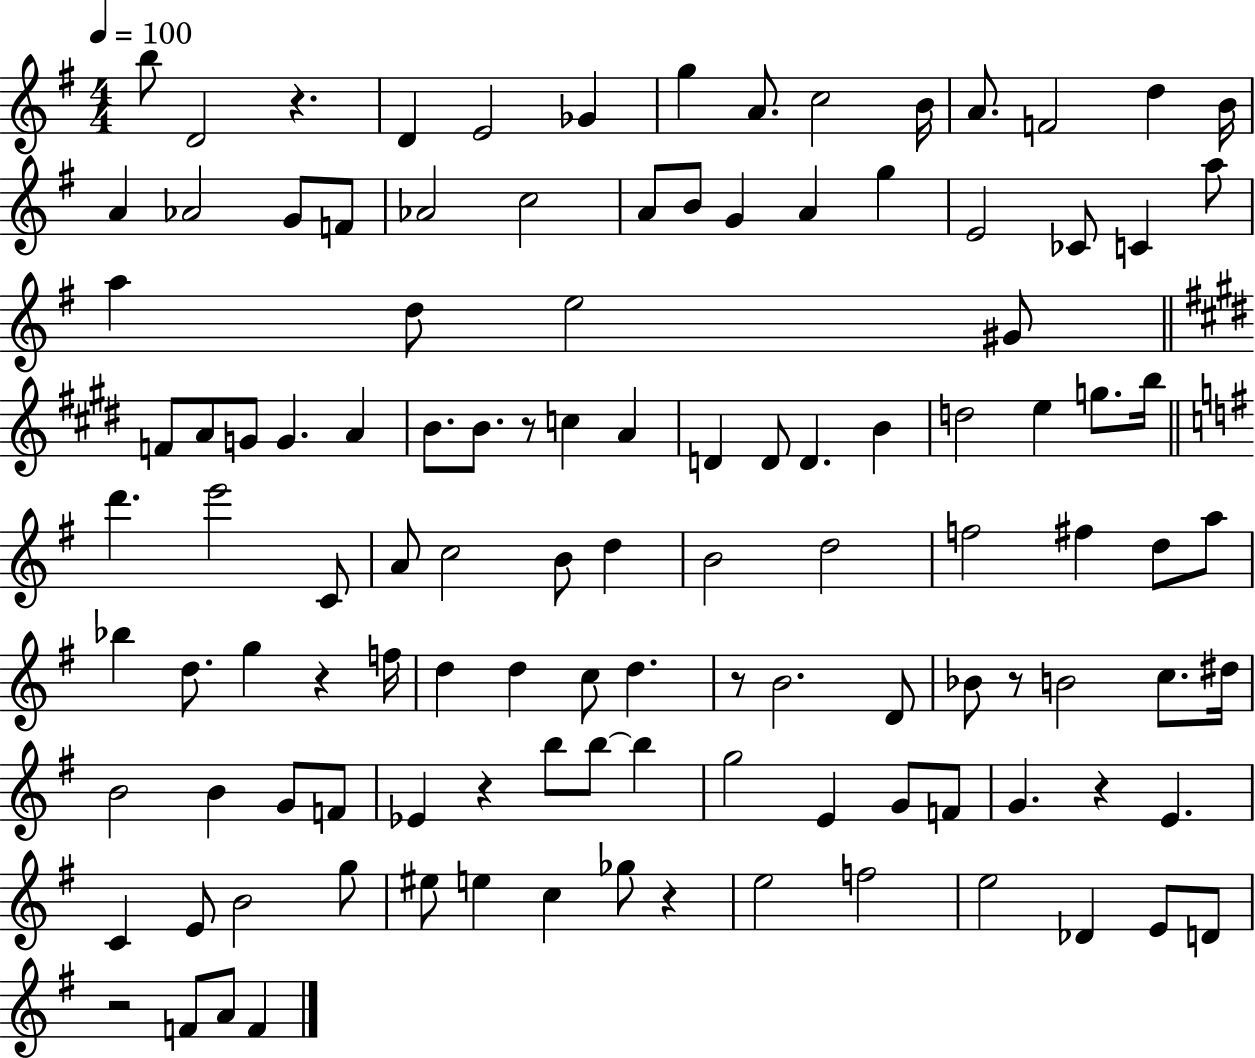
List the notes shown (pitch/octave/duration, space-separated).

B5/e D4/h R/q. D4/q E4/h Gb4/q G5/q A4/e. C5/h B4/s A4/e. F4/h D5/q B4/s A4/q Ab4/h G4/e F4/e Ab4/h C5/h A4/e B4/e G4/q A4/q G5/q E4/h Cb4/e C4/q A5/e A5/q D5/e E5/h G#4/e F4/e A4/e G4/e G4/q. A4/q B4/e. B4/e. R/e C5/q A4/q D4/q D4/e D4/q. B4/q D5/h E5/q G5/e. B5/s D6/q. E6/h C4/e A4/e C5/h B4/e D5/q B4/h D5/h F5/h F#5/q D5/e A5/e Bb5/q D5/e. G5/q R/q F5/s D5/q D5/q C5/e D5/q. R/e B4/h. D4/e Bb4/e R/e B4/h C5/e. D#5/s B4/h B4/q G4/e F4/e Eb4/q R/q B5/e B5/e B5/q G5/h E4/q G4/e F4/e G4/q. R/q E4/q. C4/q E4/e B4/h G5/e E#5/e E5/q C5/q Gb5/e R/q E5/h F5/h E5/h Db4/q E4/e D4/e R/h F4/e A4/e F4/q